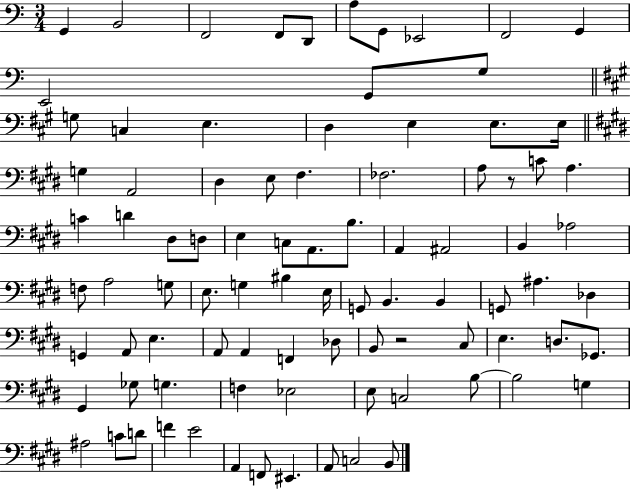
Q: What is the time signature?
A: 3/4